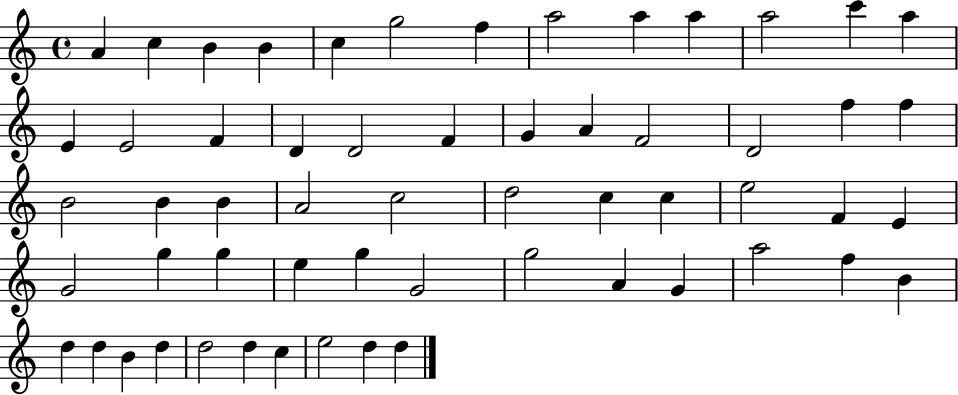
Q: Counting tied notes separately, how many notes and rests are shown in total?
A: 58